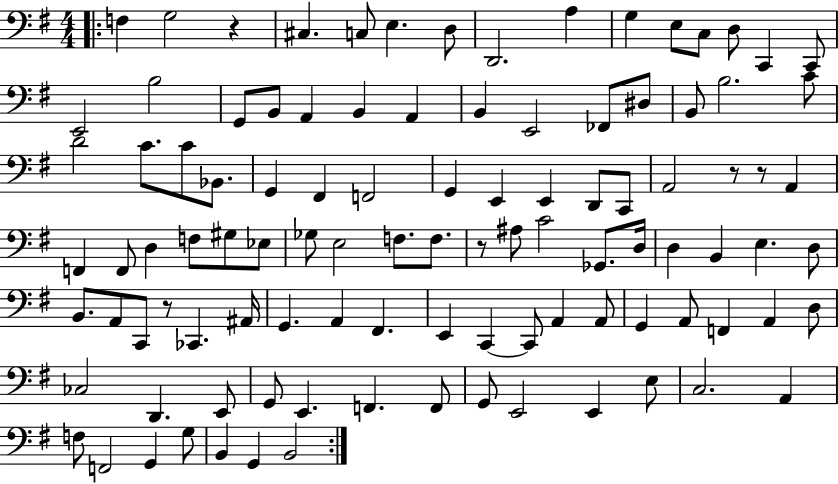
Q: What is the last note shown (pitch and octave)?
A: B2